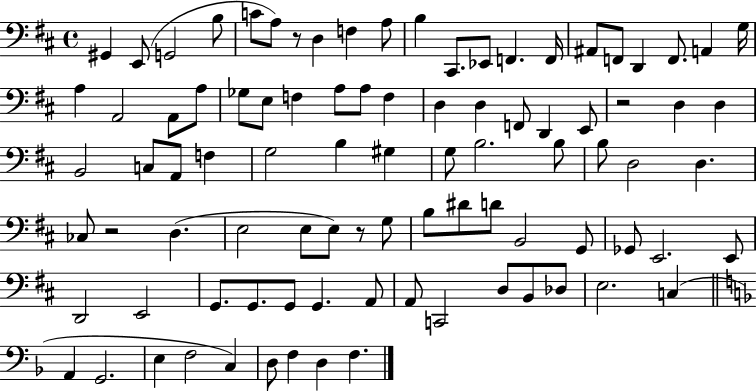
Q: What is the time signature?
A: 4/4